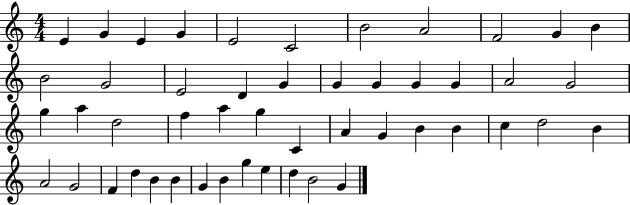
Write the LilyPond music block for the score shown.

{
  \clef treble
  \numericTimeSignature
  \time 4/4
  \key c \major
  e'4 g'4 e'4 g'4 | e'2 c'2 | b'2 a'2 | f'2 g'4 b'4 | \break b'2 g'2 | e'2 d'4 g'4 | g'4 g'4 g'4 g'4 | a'2 g'2 | \break g''4 a''4 d''2 | f''4 a''4 g''4 c'4 | a'4 g'4 b'4 b'4 | c''4 d''2 b'4 | \break a'2 g'2 | f'4 d''4 b'4 b'4 | g'4 b'4 g''4 e''4 | d''4 b'2 g'4 | \break \bar "|."
}